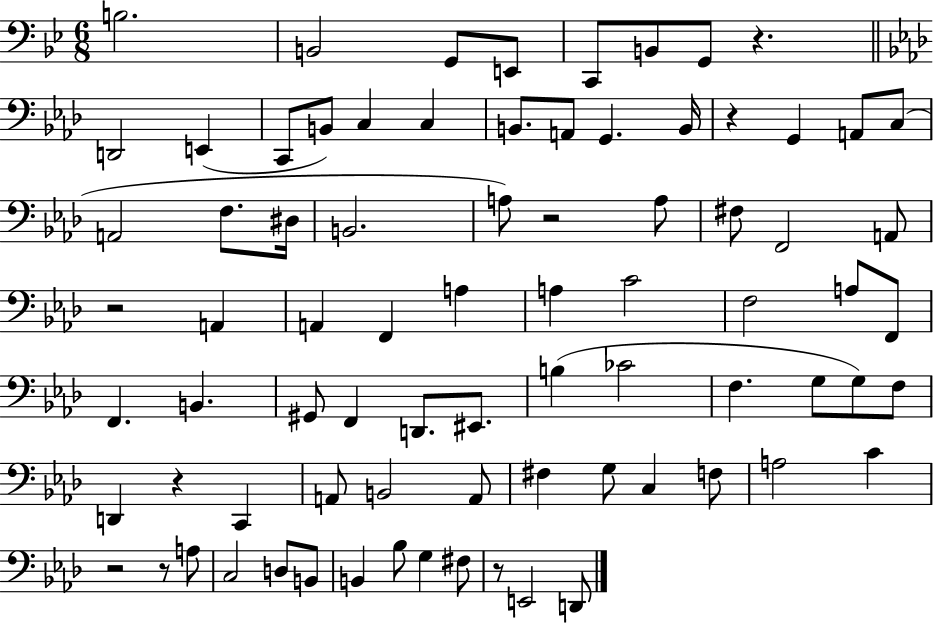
B3/h. B2/h G2/e E2/e C2/e B2/e G2/e R/q. D2/h E2/q C2/e B2/e C3/q C3/q B2/e. A2/e G2/q. B2/s R/q G2/q A2/e C3/e A2/h F3/e. D#3/s B2/h. A3/e R/h A3/e F#3/e F2/h A2/e R/h A2/q A2/q F2/q A3/q A3/q C4/h F3/h A3/e F2/e F2/q. B2/q. G#2/e F2/q D2/e. E#2/e. B3/q Cb4/h F3/q. G3/e G3/e F3/e D2/q R/q C2/q A2/e B2/h A2/e F#3/q G3/e C3/q F3/e A3/h C4/q R/h R/e A3/e C3/h D3/e B2/e B2/q Bb3/e G3/q F#3/e R/e E2/h D2/e